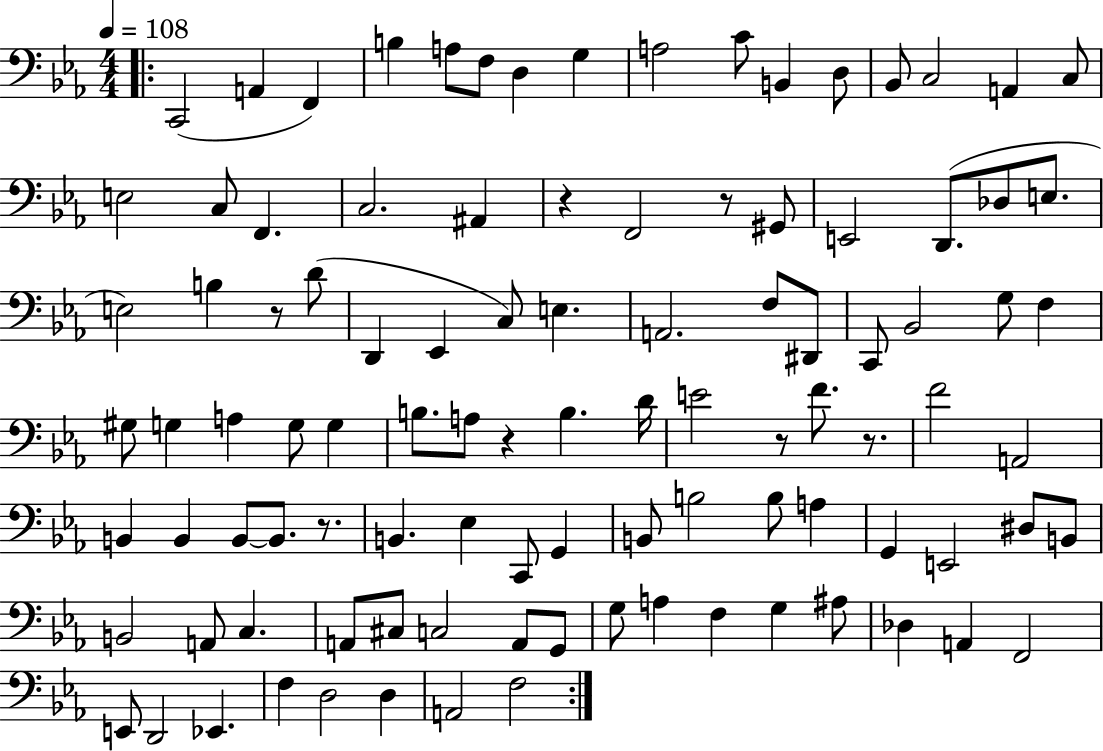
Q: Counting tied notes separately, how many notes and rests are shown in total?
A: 101